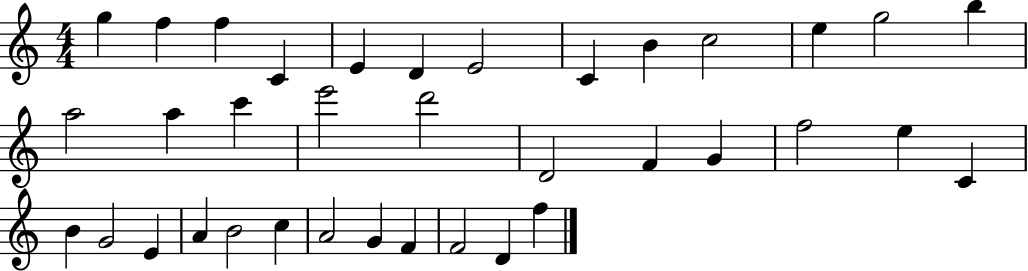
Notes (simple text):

G5/q F5/q F5/q C4/q E4/q D4/q E4/h C4/q B4/q C5/h E5/q G5/h B5/q A5/h A5/q C6/q E6/h D6/h D4/h F4/q G4/q F5/h E5/q C4/q B4/q G4/h E4/q A4/q B4/h C5/q A4/h G4/q F4/q F4/h D4/q F5/q